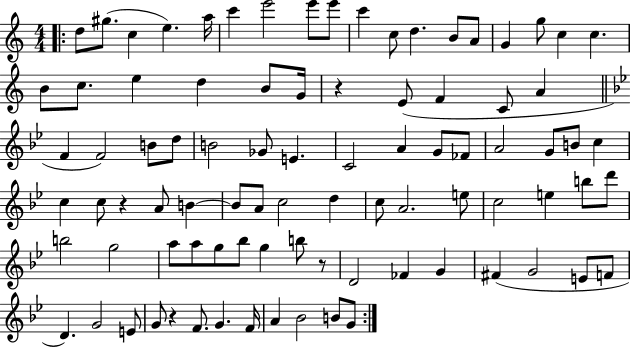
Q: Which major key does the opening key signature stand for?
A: C major